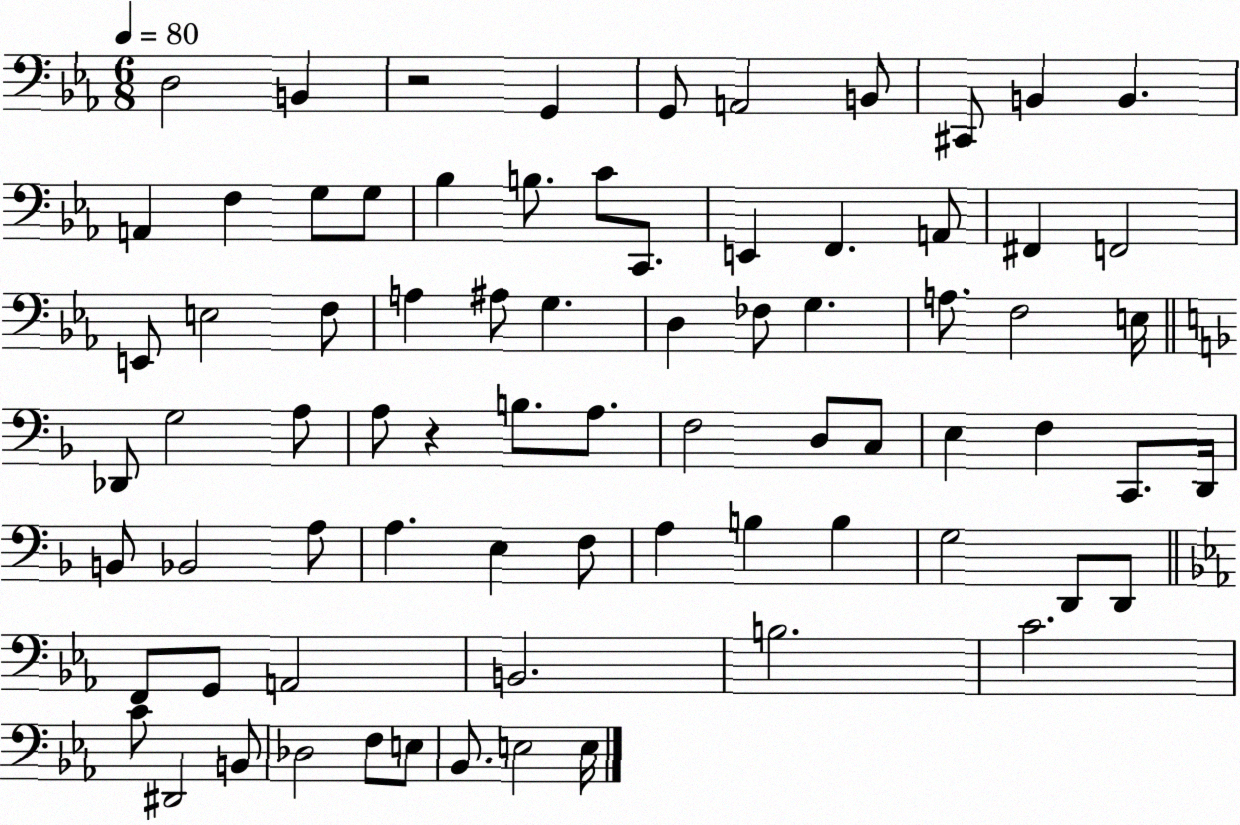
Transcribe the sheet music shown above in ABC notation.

X:1
T:
M:6/8
L:1/8
Q:1/4=80
K:Eb clef=bass
D,4 =B,,2 | z4 G,,2 | G,, =A,,4 =B,, | ^C,, =B,,2 =B,,3 |
=A,,2 F,2 G, G, | B,2 =B,3/2 C C,,3/2 | =E,,2 F,,3 =A,, | ^F,,2 =F,,4 |
=E,, =E,4 F, | =A,2 ^A, G,3 | D,2 _F, G,3 | =A,3/2 F,4 =E,/2 ||
K:Dm clef=bass
_D,, G,4 A, | A, z2 =B,3/2 A,3/2 | F,4 D, C, | E,2 F,2 C,,3/2 D,,/2 |
=B,, _B,,4 A, | A,3 E,2 F, | A,2 =B,2 =B,2 | G,4 D,, D,, ||
K:Cm clef=bass
F,, G,, =A,,4 | =B,,6 | =B,6 | C6 |
C ^D,,4 =B,, | _D,4 F, =E, | B,,3/2 =E,4 =E,/2 |]